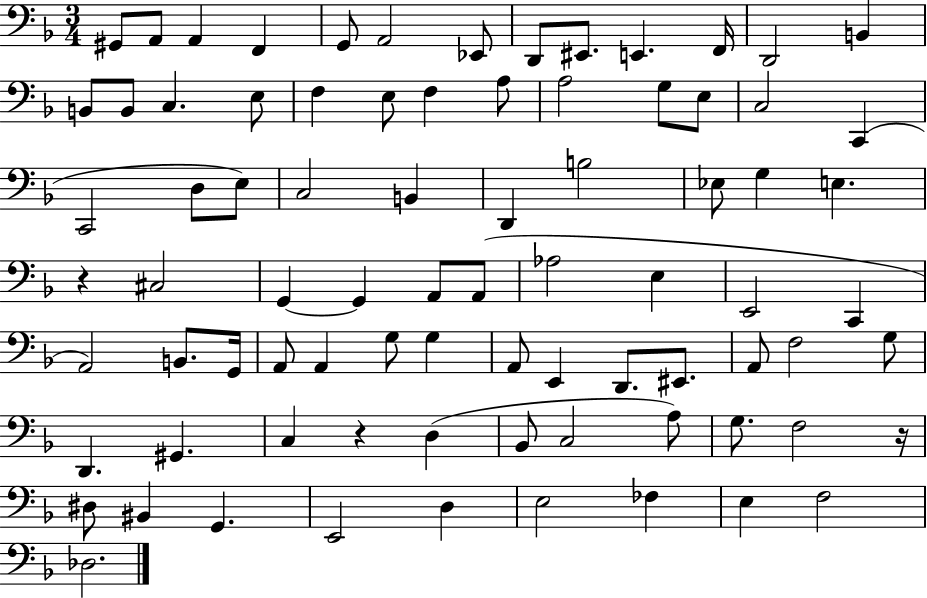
G#2/e A2/e A2/q F2/q G2/e A2/h Eb2/e D2/e E#2/e. E2/q. F2/s D2/h B2/q B2/e B2/e C3/q. E3/e F3/q E3/e F3/q A3/e A3/h G3/e E3/e C3/h C2/q C2/h D3/e E3/e C3/h B2/q D2/q B3/h Eb3/e G3/q E3/q. R/q C#3/h G2/q G2/q A2/e A2/e Ab3/h E3/q E2/h C2/q A2/h B2/e. G2/s A2/e A2/q G3/e G3/q A2/e E2/q D2/e. E#2/e. A2/e F3/h G3/e D2/q. G#2/q. C3/q R/q D3/q Bb2/e C3/h A3/e G3/e. F3/h R/s D#3/e B#2/q G2/q. E2/h D3/q E3/h Fb3/q E3/q F3/h Db3/h.